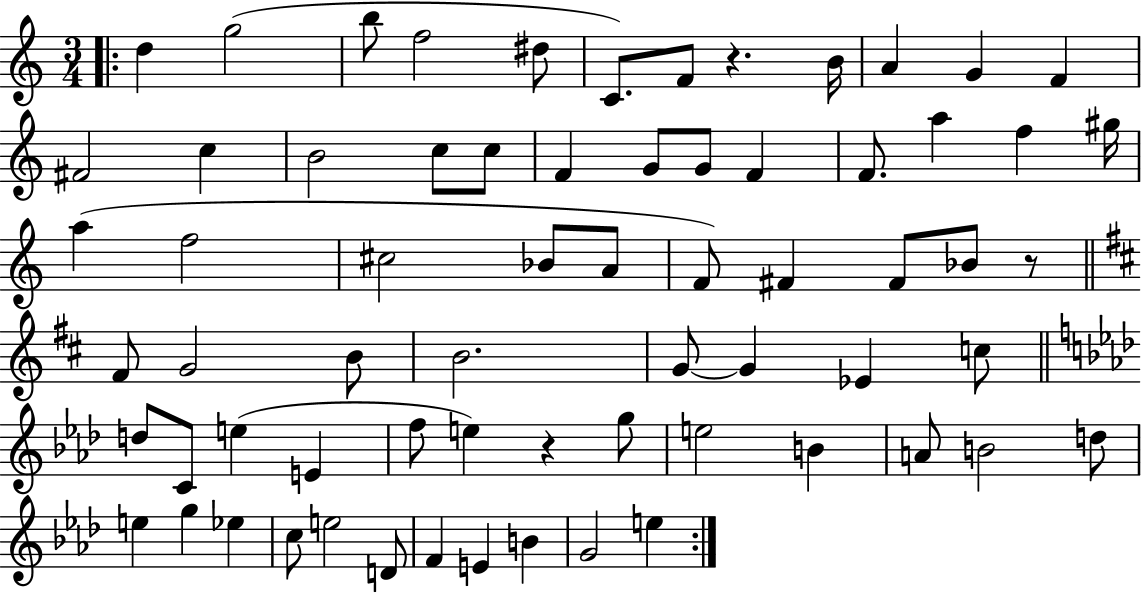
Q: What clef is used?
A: treble